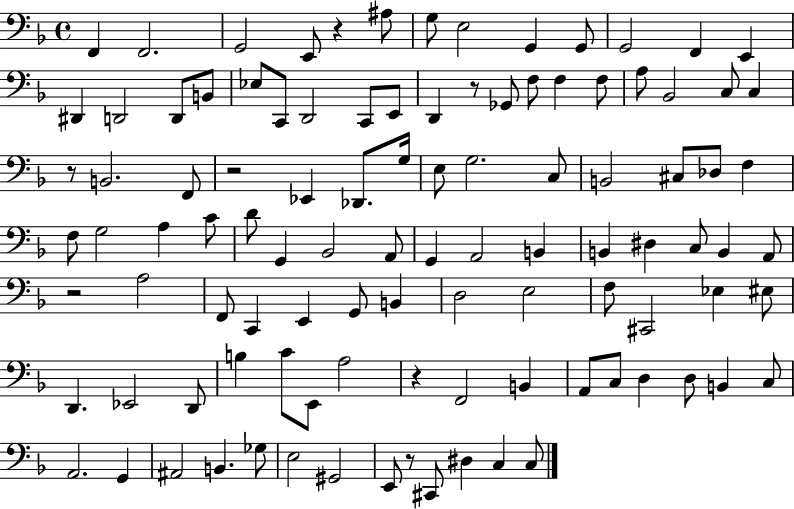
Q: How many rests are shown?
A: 7